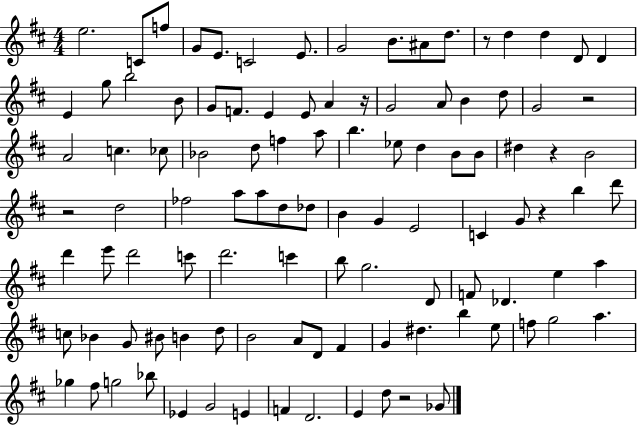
{
  \clef treble
  \numericTimeSignature
  \time 4/4
  \key d \major
  e''2. c'8 f''8 | g'8 e'8. c'2 e'8. | g'2 b'8. ais'8 d''8. | r8 d''4 d''4 d'8 d'4 | \break e'4 g''8 b''2 b'8 | g'8 f'8. e'4 e'8 a'4 r16 | g'2 a'8 b'4 d''8 | g'2 r2 | \break a'2 c''4. ces''8 | bes'2 d''8 f''4 a''8 | b''4. ees''8 d''4 b'8 b'8 | dis''4 r4 b'2 | \break r2 d''2 | fes''2 a''8 a''8 d''8 des''8 | b'4 g'4 e'2 | c'4 g'8 r4 b''4 d'''8 | \break d'''4 e'''8 d'''2 c'''8 | d'''2. c'''4 | b''8 g''2. d'8 | f'8 des'4. e''4 a''4 | \break c''8 bes'4 g'8 bis'8 b'4 d''8 | b'2 a'8 d'8 fis'4 | g'4 dis''4. b''4 e''8 | f''8 g''2 a''4. | \break ges''4 fis''8 g''2 bes''8 | ees'4 g'2 e'4 | f'4 d'2. | e'4 d''8 r2 ges'8 | \break \bar "|."
}